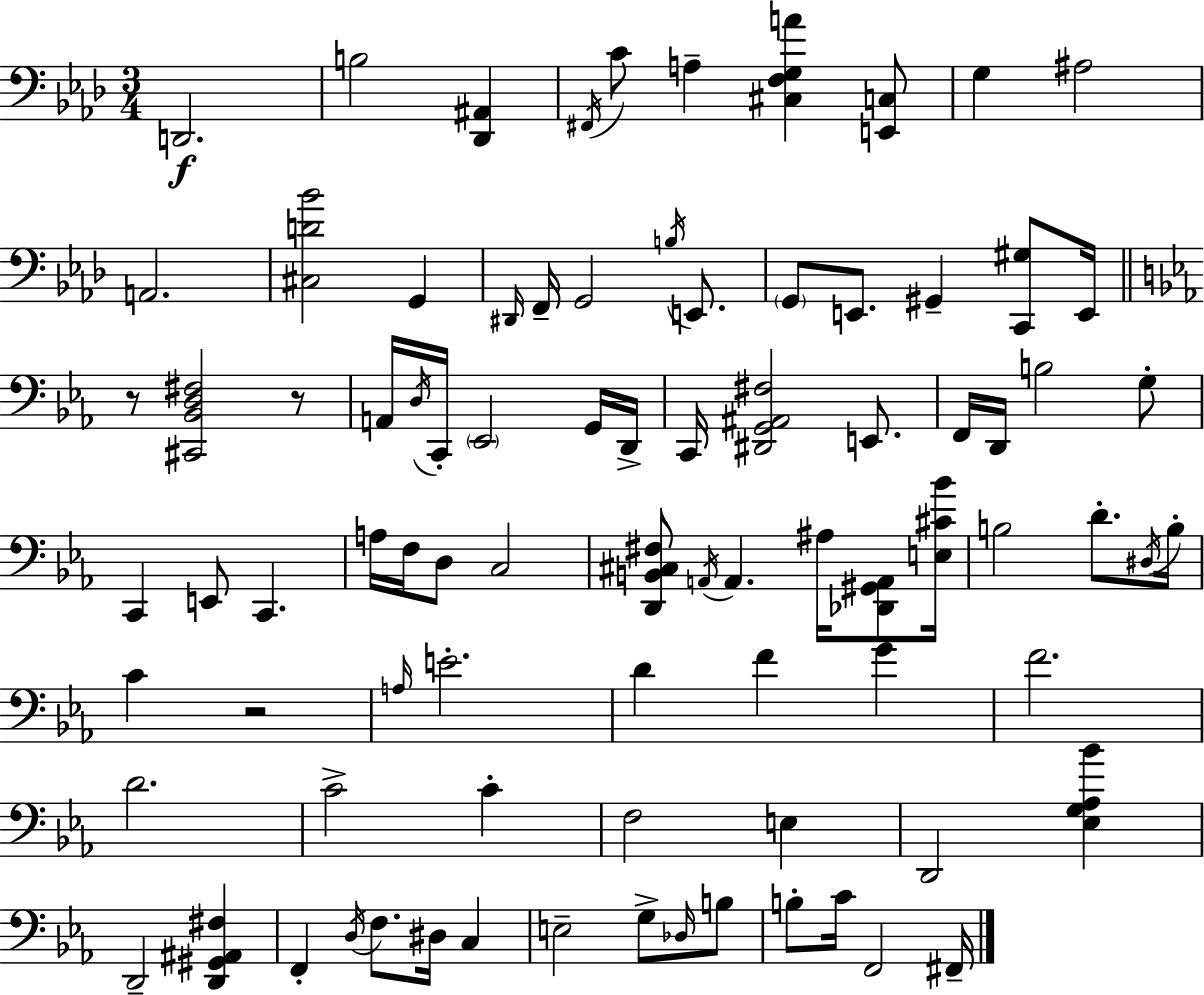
D2/h. B3/h [Db2,A#2]/q {F#2/s} C4/e A3/q [C#3,F3,G3,A4]/q [E2,C3]/e G3/q A#3/h A2/h. [C#3,D4,Bb4]/h G2/q {D#2/s} F2/s G2/h {B3/s} E2/e. G2/e E2/e. G#2/q [C2,G#3]/e E2/s R/e [C#2,Bb2,D3,F#3]/h R/e A2/s {D3/s} C2/s Eb2/h G2/s D2/s C2/s [D#2,G2,A#2,F#3]/h E2/e. F2/s D2/s B3/h G3/e C2/q E2/e C2/q. A3/s F3/s D3/e C3/h [D2,B2,C#3,F#3]/e {A2/s} A2/q. A#3/s [Db2,G#2,A2]/e [E3,C#4,Bb4]/s B3/h D4/e. {D#3/s} B3/s C4/q R/h {A3/s} E4/h. D4/q F4/q G4/q F4/h. D4/h. C4/h C4/q F3/h E3/q D2/h [Eb3,G3,Ab3,Bb4]/q D2/h [D2,G#2,A#2,F#3]/q F2/q {D3/s} F3/e. D#3/s C3/q E3/h G3/e {Db3/s} B3/e B3/e C4/s F2/h F#2/s